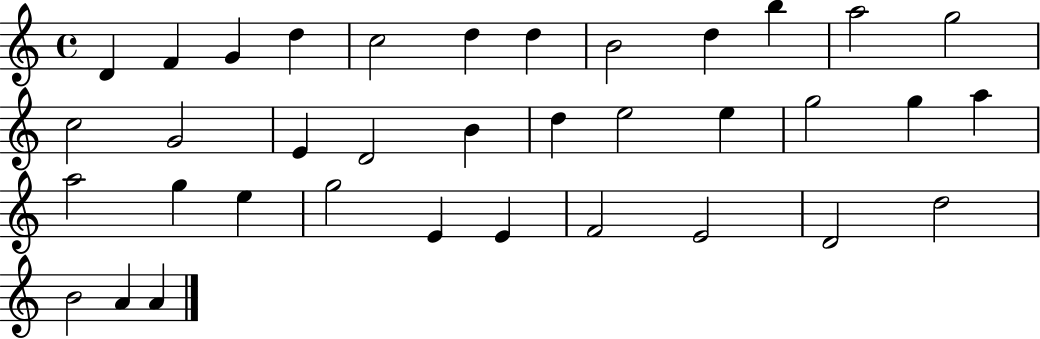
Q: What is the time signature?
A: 4/4